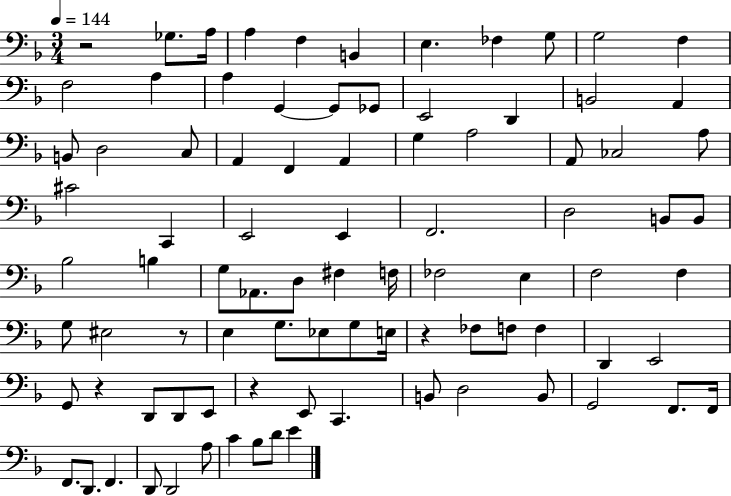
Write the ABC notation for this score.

X:1
T:
M:3/4
L:1/8
Q:1/4=144
K:F clef=bass
z4 _G,3/2 A,/2 | A,2 F,2 =B,,2 | E,3 _F,2 G, | G,4 F,2 |
F,4 A,2 | A,2 G,,2- G,, _G,, | E,,4 D,,2 | =B,,4 A,,2 |
=B,, D,4 C, | A,,2 F,,2 A,,2 | G,2 A,4 | A,, _C,4 A, |
^C4 =C,,2 | E,,4 E,,2 | F,,6 | D,4 =B,, =B,, |
B,4 =B,2 | G, _A,,3/2 D, ^F,2 =F,/2 | _F,4 E,2 | F,4 F,2 |
G, ^E,4 z | E,2 G,3/2 _E, G, =E,/2 | z2 _F, =F, =F,2 | D,,2 E,,4 |
G,, z2 D,, D,, E,, | z2 E,, C,,3 | =B,, D,4 =B,, | G,,4 F,,3/2 F,,/2 |
F,,3/2 D,,3/2 F,,3 | D,, D,,4 A, | C2 B, D E2 |]